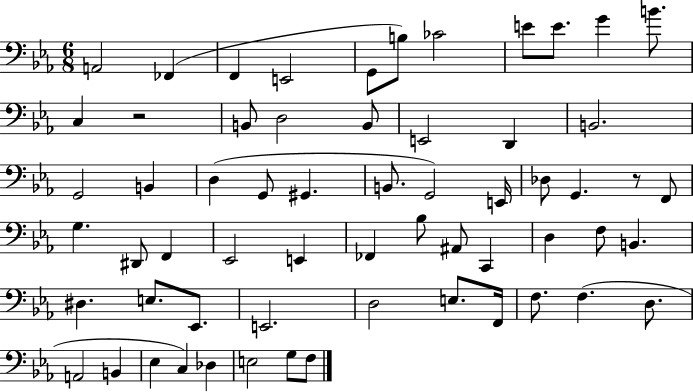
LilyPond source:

{
  \clef bass
  \numericTimeSignature
  \time 6/8
  \key ees \major
  a,2 fes,4( | f,4 e,2 | g,8 b8) ces'2 | e'8 e'8. g'4 b'8. | \break c4 r2 | b,8 d2 b,8 | e,2 d,4 | b,2. | \break g,2 b,4 | d4( g,8 gis,4. | b,8. g,2) e,16 | des8 g,4. r8 f,8 | \break g4. dis,8 f,4 | ees,2 e,4 | fes,4 bes8 ais,8 c,4 | d4 f8 b,4. | \break dis4. e8. ees,8. | e,2. | d2 e8. f,16 | f8. f4.( d8. | \break a,2 b,4 | ees4 c4) des4 | e2 g8 f8 | \bar "|."
}